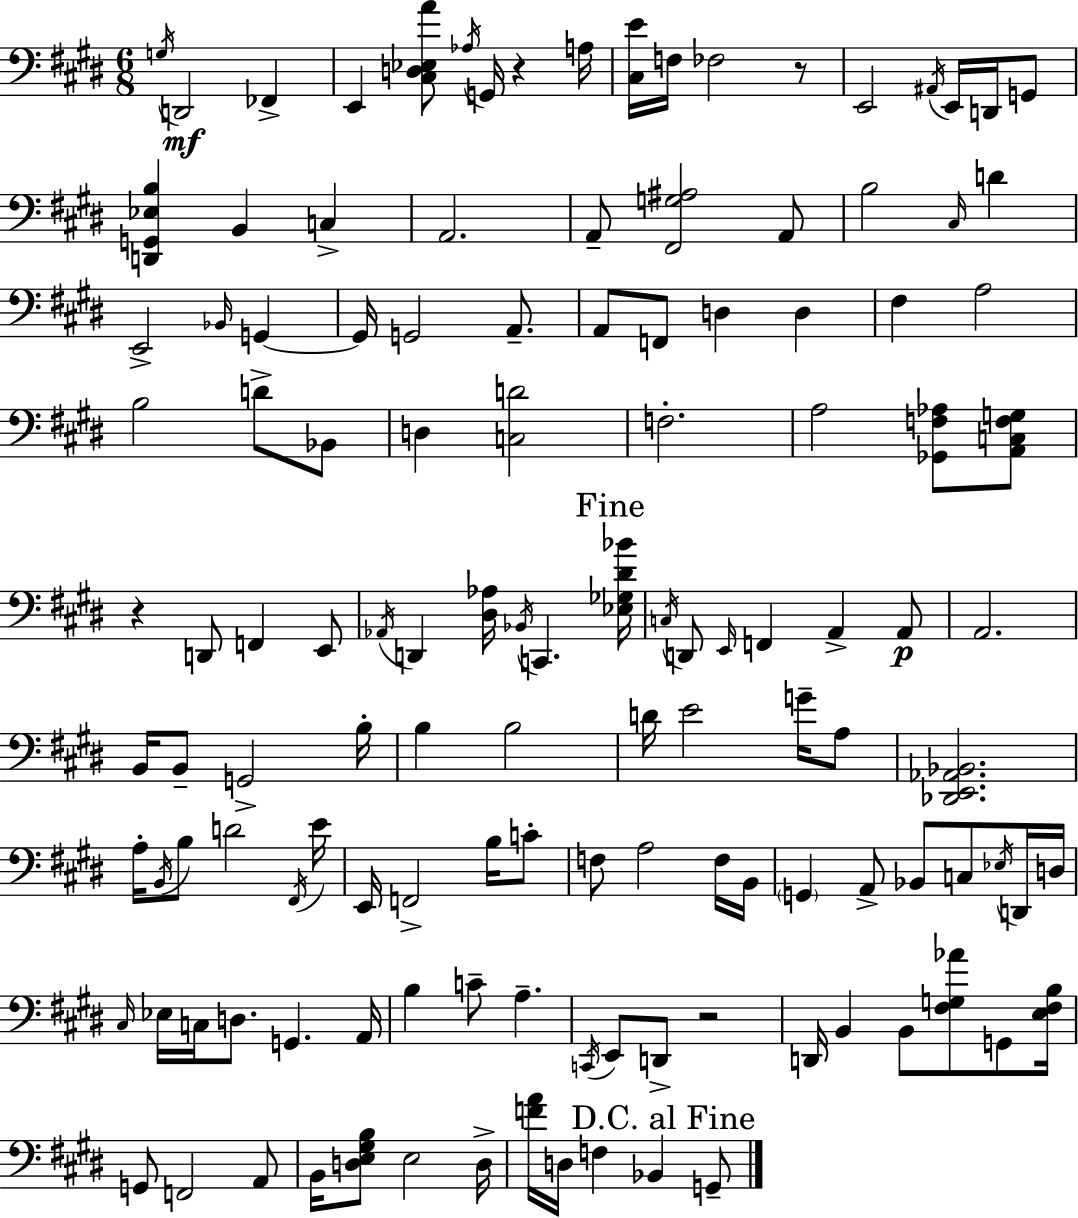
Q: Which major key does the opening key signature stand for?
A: E major